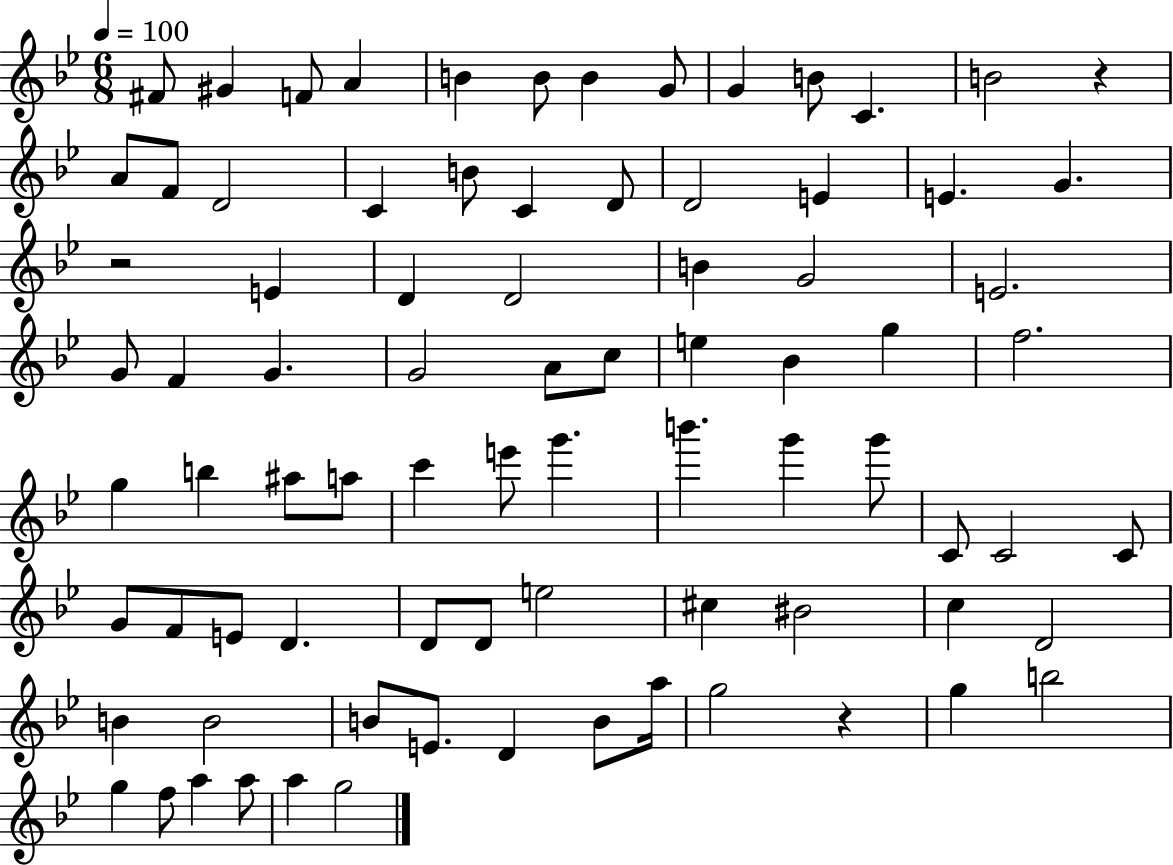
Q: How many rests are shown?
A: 3